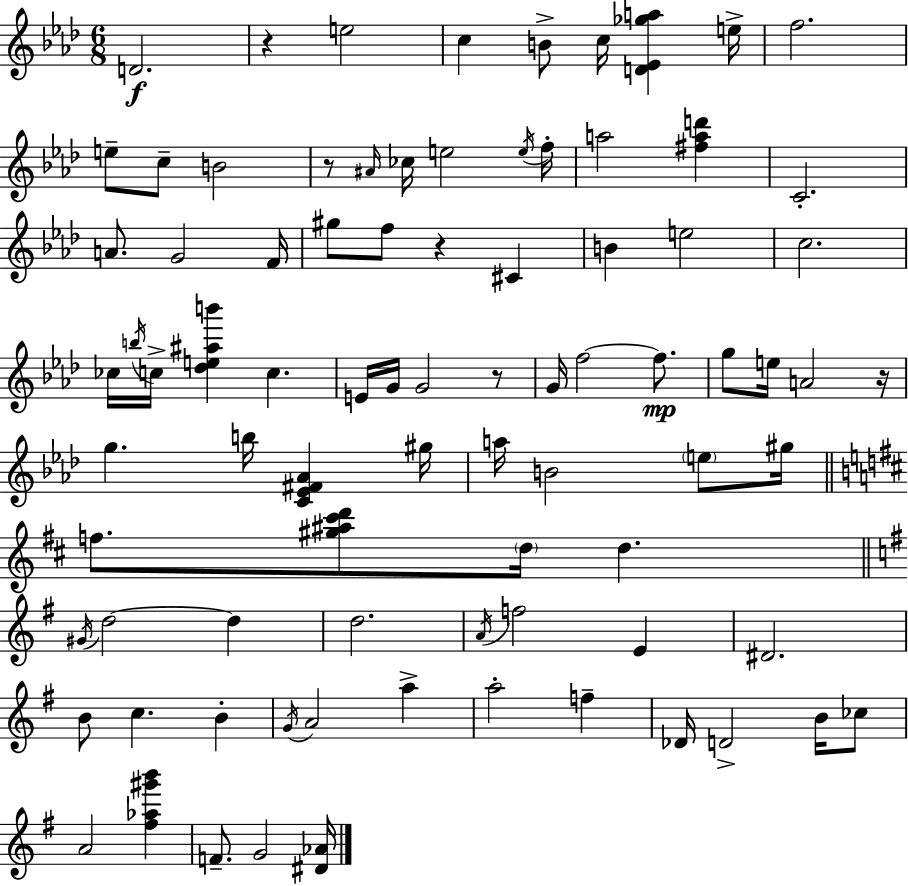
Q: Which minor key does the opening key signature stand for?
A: F minor